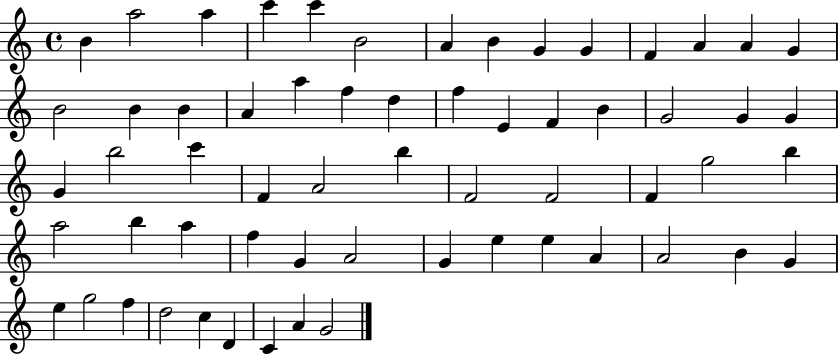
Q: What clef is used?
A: treble